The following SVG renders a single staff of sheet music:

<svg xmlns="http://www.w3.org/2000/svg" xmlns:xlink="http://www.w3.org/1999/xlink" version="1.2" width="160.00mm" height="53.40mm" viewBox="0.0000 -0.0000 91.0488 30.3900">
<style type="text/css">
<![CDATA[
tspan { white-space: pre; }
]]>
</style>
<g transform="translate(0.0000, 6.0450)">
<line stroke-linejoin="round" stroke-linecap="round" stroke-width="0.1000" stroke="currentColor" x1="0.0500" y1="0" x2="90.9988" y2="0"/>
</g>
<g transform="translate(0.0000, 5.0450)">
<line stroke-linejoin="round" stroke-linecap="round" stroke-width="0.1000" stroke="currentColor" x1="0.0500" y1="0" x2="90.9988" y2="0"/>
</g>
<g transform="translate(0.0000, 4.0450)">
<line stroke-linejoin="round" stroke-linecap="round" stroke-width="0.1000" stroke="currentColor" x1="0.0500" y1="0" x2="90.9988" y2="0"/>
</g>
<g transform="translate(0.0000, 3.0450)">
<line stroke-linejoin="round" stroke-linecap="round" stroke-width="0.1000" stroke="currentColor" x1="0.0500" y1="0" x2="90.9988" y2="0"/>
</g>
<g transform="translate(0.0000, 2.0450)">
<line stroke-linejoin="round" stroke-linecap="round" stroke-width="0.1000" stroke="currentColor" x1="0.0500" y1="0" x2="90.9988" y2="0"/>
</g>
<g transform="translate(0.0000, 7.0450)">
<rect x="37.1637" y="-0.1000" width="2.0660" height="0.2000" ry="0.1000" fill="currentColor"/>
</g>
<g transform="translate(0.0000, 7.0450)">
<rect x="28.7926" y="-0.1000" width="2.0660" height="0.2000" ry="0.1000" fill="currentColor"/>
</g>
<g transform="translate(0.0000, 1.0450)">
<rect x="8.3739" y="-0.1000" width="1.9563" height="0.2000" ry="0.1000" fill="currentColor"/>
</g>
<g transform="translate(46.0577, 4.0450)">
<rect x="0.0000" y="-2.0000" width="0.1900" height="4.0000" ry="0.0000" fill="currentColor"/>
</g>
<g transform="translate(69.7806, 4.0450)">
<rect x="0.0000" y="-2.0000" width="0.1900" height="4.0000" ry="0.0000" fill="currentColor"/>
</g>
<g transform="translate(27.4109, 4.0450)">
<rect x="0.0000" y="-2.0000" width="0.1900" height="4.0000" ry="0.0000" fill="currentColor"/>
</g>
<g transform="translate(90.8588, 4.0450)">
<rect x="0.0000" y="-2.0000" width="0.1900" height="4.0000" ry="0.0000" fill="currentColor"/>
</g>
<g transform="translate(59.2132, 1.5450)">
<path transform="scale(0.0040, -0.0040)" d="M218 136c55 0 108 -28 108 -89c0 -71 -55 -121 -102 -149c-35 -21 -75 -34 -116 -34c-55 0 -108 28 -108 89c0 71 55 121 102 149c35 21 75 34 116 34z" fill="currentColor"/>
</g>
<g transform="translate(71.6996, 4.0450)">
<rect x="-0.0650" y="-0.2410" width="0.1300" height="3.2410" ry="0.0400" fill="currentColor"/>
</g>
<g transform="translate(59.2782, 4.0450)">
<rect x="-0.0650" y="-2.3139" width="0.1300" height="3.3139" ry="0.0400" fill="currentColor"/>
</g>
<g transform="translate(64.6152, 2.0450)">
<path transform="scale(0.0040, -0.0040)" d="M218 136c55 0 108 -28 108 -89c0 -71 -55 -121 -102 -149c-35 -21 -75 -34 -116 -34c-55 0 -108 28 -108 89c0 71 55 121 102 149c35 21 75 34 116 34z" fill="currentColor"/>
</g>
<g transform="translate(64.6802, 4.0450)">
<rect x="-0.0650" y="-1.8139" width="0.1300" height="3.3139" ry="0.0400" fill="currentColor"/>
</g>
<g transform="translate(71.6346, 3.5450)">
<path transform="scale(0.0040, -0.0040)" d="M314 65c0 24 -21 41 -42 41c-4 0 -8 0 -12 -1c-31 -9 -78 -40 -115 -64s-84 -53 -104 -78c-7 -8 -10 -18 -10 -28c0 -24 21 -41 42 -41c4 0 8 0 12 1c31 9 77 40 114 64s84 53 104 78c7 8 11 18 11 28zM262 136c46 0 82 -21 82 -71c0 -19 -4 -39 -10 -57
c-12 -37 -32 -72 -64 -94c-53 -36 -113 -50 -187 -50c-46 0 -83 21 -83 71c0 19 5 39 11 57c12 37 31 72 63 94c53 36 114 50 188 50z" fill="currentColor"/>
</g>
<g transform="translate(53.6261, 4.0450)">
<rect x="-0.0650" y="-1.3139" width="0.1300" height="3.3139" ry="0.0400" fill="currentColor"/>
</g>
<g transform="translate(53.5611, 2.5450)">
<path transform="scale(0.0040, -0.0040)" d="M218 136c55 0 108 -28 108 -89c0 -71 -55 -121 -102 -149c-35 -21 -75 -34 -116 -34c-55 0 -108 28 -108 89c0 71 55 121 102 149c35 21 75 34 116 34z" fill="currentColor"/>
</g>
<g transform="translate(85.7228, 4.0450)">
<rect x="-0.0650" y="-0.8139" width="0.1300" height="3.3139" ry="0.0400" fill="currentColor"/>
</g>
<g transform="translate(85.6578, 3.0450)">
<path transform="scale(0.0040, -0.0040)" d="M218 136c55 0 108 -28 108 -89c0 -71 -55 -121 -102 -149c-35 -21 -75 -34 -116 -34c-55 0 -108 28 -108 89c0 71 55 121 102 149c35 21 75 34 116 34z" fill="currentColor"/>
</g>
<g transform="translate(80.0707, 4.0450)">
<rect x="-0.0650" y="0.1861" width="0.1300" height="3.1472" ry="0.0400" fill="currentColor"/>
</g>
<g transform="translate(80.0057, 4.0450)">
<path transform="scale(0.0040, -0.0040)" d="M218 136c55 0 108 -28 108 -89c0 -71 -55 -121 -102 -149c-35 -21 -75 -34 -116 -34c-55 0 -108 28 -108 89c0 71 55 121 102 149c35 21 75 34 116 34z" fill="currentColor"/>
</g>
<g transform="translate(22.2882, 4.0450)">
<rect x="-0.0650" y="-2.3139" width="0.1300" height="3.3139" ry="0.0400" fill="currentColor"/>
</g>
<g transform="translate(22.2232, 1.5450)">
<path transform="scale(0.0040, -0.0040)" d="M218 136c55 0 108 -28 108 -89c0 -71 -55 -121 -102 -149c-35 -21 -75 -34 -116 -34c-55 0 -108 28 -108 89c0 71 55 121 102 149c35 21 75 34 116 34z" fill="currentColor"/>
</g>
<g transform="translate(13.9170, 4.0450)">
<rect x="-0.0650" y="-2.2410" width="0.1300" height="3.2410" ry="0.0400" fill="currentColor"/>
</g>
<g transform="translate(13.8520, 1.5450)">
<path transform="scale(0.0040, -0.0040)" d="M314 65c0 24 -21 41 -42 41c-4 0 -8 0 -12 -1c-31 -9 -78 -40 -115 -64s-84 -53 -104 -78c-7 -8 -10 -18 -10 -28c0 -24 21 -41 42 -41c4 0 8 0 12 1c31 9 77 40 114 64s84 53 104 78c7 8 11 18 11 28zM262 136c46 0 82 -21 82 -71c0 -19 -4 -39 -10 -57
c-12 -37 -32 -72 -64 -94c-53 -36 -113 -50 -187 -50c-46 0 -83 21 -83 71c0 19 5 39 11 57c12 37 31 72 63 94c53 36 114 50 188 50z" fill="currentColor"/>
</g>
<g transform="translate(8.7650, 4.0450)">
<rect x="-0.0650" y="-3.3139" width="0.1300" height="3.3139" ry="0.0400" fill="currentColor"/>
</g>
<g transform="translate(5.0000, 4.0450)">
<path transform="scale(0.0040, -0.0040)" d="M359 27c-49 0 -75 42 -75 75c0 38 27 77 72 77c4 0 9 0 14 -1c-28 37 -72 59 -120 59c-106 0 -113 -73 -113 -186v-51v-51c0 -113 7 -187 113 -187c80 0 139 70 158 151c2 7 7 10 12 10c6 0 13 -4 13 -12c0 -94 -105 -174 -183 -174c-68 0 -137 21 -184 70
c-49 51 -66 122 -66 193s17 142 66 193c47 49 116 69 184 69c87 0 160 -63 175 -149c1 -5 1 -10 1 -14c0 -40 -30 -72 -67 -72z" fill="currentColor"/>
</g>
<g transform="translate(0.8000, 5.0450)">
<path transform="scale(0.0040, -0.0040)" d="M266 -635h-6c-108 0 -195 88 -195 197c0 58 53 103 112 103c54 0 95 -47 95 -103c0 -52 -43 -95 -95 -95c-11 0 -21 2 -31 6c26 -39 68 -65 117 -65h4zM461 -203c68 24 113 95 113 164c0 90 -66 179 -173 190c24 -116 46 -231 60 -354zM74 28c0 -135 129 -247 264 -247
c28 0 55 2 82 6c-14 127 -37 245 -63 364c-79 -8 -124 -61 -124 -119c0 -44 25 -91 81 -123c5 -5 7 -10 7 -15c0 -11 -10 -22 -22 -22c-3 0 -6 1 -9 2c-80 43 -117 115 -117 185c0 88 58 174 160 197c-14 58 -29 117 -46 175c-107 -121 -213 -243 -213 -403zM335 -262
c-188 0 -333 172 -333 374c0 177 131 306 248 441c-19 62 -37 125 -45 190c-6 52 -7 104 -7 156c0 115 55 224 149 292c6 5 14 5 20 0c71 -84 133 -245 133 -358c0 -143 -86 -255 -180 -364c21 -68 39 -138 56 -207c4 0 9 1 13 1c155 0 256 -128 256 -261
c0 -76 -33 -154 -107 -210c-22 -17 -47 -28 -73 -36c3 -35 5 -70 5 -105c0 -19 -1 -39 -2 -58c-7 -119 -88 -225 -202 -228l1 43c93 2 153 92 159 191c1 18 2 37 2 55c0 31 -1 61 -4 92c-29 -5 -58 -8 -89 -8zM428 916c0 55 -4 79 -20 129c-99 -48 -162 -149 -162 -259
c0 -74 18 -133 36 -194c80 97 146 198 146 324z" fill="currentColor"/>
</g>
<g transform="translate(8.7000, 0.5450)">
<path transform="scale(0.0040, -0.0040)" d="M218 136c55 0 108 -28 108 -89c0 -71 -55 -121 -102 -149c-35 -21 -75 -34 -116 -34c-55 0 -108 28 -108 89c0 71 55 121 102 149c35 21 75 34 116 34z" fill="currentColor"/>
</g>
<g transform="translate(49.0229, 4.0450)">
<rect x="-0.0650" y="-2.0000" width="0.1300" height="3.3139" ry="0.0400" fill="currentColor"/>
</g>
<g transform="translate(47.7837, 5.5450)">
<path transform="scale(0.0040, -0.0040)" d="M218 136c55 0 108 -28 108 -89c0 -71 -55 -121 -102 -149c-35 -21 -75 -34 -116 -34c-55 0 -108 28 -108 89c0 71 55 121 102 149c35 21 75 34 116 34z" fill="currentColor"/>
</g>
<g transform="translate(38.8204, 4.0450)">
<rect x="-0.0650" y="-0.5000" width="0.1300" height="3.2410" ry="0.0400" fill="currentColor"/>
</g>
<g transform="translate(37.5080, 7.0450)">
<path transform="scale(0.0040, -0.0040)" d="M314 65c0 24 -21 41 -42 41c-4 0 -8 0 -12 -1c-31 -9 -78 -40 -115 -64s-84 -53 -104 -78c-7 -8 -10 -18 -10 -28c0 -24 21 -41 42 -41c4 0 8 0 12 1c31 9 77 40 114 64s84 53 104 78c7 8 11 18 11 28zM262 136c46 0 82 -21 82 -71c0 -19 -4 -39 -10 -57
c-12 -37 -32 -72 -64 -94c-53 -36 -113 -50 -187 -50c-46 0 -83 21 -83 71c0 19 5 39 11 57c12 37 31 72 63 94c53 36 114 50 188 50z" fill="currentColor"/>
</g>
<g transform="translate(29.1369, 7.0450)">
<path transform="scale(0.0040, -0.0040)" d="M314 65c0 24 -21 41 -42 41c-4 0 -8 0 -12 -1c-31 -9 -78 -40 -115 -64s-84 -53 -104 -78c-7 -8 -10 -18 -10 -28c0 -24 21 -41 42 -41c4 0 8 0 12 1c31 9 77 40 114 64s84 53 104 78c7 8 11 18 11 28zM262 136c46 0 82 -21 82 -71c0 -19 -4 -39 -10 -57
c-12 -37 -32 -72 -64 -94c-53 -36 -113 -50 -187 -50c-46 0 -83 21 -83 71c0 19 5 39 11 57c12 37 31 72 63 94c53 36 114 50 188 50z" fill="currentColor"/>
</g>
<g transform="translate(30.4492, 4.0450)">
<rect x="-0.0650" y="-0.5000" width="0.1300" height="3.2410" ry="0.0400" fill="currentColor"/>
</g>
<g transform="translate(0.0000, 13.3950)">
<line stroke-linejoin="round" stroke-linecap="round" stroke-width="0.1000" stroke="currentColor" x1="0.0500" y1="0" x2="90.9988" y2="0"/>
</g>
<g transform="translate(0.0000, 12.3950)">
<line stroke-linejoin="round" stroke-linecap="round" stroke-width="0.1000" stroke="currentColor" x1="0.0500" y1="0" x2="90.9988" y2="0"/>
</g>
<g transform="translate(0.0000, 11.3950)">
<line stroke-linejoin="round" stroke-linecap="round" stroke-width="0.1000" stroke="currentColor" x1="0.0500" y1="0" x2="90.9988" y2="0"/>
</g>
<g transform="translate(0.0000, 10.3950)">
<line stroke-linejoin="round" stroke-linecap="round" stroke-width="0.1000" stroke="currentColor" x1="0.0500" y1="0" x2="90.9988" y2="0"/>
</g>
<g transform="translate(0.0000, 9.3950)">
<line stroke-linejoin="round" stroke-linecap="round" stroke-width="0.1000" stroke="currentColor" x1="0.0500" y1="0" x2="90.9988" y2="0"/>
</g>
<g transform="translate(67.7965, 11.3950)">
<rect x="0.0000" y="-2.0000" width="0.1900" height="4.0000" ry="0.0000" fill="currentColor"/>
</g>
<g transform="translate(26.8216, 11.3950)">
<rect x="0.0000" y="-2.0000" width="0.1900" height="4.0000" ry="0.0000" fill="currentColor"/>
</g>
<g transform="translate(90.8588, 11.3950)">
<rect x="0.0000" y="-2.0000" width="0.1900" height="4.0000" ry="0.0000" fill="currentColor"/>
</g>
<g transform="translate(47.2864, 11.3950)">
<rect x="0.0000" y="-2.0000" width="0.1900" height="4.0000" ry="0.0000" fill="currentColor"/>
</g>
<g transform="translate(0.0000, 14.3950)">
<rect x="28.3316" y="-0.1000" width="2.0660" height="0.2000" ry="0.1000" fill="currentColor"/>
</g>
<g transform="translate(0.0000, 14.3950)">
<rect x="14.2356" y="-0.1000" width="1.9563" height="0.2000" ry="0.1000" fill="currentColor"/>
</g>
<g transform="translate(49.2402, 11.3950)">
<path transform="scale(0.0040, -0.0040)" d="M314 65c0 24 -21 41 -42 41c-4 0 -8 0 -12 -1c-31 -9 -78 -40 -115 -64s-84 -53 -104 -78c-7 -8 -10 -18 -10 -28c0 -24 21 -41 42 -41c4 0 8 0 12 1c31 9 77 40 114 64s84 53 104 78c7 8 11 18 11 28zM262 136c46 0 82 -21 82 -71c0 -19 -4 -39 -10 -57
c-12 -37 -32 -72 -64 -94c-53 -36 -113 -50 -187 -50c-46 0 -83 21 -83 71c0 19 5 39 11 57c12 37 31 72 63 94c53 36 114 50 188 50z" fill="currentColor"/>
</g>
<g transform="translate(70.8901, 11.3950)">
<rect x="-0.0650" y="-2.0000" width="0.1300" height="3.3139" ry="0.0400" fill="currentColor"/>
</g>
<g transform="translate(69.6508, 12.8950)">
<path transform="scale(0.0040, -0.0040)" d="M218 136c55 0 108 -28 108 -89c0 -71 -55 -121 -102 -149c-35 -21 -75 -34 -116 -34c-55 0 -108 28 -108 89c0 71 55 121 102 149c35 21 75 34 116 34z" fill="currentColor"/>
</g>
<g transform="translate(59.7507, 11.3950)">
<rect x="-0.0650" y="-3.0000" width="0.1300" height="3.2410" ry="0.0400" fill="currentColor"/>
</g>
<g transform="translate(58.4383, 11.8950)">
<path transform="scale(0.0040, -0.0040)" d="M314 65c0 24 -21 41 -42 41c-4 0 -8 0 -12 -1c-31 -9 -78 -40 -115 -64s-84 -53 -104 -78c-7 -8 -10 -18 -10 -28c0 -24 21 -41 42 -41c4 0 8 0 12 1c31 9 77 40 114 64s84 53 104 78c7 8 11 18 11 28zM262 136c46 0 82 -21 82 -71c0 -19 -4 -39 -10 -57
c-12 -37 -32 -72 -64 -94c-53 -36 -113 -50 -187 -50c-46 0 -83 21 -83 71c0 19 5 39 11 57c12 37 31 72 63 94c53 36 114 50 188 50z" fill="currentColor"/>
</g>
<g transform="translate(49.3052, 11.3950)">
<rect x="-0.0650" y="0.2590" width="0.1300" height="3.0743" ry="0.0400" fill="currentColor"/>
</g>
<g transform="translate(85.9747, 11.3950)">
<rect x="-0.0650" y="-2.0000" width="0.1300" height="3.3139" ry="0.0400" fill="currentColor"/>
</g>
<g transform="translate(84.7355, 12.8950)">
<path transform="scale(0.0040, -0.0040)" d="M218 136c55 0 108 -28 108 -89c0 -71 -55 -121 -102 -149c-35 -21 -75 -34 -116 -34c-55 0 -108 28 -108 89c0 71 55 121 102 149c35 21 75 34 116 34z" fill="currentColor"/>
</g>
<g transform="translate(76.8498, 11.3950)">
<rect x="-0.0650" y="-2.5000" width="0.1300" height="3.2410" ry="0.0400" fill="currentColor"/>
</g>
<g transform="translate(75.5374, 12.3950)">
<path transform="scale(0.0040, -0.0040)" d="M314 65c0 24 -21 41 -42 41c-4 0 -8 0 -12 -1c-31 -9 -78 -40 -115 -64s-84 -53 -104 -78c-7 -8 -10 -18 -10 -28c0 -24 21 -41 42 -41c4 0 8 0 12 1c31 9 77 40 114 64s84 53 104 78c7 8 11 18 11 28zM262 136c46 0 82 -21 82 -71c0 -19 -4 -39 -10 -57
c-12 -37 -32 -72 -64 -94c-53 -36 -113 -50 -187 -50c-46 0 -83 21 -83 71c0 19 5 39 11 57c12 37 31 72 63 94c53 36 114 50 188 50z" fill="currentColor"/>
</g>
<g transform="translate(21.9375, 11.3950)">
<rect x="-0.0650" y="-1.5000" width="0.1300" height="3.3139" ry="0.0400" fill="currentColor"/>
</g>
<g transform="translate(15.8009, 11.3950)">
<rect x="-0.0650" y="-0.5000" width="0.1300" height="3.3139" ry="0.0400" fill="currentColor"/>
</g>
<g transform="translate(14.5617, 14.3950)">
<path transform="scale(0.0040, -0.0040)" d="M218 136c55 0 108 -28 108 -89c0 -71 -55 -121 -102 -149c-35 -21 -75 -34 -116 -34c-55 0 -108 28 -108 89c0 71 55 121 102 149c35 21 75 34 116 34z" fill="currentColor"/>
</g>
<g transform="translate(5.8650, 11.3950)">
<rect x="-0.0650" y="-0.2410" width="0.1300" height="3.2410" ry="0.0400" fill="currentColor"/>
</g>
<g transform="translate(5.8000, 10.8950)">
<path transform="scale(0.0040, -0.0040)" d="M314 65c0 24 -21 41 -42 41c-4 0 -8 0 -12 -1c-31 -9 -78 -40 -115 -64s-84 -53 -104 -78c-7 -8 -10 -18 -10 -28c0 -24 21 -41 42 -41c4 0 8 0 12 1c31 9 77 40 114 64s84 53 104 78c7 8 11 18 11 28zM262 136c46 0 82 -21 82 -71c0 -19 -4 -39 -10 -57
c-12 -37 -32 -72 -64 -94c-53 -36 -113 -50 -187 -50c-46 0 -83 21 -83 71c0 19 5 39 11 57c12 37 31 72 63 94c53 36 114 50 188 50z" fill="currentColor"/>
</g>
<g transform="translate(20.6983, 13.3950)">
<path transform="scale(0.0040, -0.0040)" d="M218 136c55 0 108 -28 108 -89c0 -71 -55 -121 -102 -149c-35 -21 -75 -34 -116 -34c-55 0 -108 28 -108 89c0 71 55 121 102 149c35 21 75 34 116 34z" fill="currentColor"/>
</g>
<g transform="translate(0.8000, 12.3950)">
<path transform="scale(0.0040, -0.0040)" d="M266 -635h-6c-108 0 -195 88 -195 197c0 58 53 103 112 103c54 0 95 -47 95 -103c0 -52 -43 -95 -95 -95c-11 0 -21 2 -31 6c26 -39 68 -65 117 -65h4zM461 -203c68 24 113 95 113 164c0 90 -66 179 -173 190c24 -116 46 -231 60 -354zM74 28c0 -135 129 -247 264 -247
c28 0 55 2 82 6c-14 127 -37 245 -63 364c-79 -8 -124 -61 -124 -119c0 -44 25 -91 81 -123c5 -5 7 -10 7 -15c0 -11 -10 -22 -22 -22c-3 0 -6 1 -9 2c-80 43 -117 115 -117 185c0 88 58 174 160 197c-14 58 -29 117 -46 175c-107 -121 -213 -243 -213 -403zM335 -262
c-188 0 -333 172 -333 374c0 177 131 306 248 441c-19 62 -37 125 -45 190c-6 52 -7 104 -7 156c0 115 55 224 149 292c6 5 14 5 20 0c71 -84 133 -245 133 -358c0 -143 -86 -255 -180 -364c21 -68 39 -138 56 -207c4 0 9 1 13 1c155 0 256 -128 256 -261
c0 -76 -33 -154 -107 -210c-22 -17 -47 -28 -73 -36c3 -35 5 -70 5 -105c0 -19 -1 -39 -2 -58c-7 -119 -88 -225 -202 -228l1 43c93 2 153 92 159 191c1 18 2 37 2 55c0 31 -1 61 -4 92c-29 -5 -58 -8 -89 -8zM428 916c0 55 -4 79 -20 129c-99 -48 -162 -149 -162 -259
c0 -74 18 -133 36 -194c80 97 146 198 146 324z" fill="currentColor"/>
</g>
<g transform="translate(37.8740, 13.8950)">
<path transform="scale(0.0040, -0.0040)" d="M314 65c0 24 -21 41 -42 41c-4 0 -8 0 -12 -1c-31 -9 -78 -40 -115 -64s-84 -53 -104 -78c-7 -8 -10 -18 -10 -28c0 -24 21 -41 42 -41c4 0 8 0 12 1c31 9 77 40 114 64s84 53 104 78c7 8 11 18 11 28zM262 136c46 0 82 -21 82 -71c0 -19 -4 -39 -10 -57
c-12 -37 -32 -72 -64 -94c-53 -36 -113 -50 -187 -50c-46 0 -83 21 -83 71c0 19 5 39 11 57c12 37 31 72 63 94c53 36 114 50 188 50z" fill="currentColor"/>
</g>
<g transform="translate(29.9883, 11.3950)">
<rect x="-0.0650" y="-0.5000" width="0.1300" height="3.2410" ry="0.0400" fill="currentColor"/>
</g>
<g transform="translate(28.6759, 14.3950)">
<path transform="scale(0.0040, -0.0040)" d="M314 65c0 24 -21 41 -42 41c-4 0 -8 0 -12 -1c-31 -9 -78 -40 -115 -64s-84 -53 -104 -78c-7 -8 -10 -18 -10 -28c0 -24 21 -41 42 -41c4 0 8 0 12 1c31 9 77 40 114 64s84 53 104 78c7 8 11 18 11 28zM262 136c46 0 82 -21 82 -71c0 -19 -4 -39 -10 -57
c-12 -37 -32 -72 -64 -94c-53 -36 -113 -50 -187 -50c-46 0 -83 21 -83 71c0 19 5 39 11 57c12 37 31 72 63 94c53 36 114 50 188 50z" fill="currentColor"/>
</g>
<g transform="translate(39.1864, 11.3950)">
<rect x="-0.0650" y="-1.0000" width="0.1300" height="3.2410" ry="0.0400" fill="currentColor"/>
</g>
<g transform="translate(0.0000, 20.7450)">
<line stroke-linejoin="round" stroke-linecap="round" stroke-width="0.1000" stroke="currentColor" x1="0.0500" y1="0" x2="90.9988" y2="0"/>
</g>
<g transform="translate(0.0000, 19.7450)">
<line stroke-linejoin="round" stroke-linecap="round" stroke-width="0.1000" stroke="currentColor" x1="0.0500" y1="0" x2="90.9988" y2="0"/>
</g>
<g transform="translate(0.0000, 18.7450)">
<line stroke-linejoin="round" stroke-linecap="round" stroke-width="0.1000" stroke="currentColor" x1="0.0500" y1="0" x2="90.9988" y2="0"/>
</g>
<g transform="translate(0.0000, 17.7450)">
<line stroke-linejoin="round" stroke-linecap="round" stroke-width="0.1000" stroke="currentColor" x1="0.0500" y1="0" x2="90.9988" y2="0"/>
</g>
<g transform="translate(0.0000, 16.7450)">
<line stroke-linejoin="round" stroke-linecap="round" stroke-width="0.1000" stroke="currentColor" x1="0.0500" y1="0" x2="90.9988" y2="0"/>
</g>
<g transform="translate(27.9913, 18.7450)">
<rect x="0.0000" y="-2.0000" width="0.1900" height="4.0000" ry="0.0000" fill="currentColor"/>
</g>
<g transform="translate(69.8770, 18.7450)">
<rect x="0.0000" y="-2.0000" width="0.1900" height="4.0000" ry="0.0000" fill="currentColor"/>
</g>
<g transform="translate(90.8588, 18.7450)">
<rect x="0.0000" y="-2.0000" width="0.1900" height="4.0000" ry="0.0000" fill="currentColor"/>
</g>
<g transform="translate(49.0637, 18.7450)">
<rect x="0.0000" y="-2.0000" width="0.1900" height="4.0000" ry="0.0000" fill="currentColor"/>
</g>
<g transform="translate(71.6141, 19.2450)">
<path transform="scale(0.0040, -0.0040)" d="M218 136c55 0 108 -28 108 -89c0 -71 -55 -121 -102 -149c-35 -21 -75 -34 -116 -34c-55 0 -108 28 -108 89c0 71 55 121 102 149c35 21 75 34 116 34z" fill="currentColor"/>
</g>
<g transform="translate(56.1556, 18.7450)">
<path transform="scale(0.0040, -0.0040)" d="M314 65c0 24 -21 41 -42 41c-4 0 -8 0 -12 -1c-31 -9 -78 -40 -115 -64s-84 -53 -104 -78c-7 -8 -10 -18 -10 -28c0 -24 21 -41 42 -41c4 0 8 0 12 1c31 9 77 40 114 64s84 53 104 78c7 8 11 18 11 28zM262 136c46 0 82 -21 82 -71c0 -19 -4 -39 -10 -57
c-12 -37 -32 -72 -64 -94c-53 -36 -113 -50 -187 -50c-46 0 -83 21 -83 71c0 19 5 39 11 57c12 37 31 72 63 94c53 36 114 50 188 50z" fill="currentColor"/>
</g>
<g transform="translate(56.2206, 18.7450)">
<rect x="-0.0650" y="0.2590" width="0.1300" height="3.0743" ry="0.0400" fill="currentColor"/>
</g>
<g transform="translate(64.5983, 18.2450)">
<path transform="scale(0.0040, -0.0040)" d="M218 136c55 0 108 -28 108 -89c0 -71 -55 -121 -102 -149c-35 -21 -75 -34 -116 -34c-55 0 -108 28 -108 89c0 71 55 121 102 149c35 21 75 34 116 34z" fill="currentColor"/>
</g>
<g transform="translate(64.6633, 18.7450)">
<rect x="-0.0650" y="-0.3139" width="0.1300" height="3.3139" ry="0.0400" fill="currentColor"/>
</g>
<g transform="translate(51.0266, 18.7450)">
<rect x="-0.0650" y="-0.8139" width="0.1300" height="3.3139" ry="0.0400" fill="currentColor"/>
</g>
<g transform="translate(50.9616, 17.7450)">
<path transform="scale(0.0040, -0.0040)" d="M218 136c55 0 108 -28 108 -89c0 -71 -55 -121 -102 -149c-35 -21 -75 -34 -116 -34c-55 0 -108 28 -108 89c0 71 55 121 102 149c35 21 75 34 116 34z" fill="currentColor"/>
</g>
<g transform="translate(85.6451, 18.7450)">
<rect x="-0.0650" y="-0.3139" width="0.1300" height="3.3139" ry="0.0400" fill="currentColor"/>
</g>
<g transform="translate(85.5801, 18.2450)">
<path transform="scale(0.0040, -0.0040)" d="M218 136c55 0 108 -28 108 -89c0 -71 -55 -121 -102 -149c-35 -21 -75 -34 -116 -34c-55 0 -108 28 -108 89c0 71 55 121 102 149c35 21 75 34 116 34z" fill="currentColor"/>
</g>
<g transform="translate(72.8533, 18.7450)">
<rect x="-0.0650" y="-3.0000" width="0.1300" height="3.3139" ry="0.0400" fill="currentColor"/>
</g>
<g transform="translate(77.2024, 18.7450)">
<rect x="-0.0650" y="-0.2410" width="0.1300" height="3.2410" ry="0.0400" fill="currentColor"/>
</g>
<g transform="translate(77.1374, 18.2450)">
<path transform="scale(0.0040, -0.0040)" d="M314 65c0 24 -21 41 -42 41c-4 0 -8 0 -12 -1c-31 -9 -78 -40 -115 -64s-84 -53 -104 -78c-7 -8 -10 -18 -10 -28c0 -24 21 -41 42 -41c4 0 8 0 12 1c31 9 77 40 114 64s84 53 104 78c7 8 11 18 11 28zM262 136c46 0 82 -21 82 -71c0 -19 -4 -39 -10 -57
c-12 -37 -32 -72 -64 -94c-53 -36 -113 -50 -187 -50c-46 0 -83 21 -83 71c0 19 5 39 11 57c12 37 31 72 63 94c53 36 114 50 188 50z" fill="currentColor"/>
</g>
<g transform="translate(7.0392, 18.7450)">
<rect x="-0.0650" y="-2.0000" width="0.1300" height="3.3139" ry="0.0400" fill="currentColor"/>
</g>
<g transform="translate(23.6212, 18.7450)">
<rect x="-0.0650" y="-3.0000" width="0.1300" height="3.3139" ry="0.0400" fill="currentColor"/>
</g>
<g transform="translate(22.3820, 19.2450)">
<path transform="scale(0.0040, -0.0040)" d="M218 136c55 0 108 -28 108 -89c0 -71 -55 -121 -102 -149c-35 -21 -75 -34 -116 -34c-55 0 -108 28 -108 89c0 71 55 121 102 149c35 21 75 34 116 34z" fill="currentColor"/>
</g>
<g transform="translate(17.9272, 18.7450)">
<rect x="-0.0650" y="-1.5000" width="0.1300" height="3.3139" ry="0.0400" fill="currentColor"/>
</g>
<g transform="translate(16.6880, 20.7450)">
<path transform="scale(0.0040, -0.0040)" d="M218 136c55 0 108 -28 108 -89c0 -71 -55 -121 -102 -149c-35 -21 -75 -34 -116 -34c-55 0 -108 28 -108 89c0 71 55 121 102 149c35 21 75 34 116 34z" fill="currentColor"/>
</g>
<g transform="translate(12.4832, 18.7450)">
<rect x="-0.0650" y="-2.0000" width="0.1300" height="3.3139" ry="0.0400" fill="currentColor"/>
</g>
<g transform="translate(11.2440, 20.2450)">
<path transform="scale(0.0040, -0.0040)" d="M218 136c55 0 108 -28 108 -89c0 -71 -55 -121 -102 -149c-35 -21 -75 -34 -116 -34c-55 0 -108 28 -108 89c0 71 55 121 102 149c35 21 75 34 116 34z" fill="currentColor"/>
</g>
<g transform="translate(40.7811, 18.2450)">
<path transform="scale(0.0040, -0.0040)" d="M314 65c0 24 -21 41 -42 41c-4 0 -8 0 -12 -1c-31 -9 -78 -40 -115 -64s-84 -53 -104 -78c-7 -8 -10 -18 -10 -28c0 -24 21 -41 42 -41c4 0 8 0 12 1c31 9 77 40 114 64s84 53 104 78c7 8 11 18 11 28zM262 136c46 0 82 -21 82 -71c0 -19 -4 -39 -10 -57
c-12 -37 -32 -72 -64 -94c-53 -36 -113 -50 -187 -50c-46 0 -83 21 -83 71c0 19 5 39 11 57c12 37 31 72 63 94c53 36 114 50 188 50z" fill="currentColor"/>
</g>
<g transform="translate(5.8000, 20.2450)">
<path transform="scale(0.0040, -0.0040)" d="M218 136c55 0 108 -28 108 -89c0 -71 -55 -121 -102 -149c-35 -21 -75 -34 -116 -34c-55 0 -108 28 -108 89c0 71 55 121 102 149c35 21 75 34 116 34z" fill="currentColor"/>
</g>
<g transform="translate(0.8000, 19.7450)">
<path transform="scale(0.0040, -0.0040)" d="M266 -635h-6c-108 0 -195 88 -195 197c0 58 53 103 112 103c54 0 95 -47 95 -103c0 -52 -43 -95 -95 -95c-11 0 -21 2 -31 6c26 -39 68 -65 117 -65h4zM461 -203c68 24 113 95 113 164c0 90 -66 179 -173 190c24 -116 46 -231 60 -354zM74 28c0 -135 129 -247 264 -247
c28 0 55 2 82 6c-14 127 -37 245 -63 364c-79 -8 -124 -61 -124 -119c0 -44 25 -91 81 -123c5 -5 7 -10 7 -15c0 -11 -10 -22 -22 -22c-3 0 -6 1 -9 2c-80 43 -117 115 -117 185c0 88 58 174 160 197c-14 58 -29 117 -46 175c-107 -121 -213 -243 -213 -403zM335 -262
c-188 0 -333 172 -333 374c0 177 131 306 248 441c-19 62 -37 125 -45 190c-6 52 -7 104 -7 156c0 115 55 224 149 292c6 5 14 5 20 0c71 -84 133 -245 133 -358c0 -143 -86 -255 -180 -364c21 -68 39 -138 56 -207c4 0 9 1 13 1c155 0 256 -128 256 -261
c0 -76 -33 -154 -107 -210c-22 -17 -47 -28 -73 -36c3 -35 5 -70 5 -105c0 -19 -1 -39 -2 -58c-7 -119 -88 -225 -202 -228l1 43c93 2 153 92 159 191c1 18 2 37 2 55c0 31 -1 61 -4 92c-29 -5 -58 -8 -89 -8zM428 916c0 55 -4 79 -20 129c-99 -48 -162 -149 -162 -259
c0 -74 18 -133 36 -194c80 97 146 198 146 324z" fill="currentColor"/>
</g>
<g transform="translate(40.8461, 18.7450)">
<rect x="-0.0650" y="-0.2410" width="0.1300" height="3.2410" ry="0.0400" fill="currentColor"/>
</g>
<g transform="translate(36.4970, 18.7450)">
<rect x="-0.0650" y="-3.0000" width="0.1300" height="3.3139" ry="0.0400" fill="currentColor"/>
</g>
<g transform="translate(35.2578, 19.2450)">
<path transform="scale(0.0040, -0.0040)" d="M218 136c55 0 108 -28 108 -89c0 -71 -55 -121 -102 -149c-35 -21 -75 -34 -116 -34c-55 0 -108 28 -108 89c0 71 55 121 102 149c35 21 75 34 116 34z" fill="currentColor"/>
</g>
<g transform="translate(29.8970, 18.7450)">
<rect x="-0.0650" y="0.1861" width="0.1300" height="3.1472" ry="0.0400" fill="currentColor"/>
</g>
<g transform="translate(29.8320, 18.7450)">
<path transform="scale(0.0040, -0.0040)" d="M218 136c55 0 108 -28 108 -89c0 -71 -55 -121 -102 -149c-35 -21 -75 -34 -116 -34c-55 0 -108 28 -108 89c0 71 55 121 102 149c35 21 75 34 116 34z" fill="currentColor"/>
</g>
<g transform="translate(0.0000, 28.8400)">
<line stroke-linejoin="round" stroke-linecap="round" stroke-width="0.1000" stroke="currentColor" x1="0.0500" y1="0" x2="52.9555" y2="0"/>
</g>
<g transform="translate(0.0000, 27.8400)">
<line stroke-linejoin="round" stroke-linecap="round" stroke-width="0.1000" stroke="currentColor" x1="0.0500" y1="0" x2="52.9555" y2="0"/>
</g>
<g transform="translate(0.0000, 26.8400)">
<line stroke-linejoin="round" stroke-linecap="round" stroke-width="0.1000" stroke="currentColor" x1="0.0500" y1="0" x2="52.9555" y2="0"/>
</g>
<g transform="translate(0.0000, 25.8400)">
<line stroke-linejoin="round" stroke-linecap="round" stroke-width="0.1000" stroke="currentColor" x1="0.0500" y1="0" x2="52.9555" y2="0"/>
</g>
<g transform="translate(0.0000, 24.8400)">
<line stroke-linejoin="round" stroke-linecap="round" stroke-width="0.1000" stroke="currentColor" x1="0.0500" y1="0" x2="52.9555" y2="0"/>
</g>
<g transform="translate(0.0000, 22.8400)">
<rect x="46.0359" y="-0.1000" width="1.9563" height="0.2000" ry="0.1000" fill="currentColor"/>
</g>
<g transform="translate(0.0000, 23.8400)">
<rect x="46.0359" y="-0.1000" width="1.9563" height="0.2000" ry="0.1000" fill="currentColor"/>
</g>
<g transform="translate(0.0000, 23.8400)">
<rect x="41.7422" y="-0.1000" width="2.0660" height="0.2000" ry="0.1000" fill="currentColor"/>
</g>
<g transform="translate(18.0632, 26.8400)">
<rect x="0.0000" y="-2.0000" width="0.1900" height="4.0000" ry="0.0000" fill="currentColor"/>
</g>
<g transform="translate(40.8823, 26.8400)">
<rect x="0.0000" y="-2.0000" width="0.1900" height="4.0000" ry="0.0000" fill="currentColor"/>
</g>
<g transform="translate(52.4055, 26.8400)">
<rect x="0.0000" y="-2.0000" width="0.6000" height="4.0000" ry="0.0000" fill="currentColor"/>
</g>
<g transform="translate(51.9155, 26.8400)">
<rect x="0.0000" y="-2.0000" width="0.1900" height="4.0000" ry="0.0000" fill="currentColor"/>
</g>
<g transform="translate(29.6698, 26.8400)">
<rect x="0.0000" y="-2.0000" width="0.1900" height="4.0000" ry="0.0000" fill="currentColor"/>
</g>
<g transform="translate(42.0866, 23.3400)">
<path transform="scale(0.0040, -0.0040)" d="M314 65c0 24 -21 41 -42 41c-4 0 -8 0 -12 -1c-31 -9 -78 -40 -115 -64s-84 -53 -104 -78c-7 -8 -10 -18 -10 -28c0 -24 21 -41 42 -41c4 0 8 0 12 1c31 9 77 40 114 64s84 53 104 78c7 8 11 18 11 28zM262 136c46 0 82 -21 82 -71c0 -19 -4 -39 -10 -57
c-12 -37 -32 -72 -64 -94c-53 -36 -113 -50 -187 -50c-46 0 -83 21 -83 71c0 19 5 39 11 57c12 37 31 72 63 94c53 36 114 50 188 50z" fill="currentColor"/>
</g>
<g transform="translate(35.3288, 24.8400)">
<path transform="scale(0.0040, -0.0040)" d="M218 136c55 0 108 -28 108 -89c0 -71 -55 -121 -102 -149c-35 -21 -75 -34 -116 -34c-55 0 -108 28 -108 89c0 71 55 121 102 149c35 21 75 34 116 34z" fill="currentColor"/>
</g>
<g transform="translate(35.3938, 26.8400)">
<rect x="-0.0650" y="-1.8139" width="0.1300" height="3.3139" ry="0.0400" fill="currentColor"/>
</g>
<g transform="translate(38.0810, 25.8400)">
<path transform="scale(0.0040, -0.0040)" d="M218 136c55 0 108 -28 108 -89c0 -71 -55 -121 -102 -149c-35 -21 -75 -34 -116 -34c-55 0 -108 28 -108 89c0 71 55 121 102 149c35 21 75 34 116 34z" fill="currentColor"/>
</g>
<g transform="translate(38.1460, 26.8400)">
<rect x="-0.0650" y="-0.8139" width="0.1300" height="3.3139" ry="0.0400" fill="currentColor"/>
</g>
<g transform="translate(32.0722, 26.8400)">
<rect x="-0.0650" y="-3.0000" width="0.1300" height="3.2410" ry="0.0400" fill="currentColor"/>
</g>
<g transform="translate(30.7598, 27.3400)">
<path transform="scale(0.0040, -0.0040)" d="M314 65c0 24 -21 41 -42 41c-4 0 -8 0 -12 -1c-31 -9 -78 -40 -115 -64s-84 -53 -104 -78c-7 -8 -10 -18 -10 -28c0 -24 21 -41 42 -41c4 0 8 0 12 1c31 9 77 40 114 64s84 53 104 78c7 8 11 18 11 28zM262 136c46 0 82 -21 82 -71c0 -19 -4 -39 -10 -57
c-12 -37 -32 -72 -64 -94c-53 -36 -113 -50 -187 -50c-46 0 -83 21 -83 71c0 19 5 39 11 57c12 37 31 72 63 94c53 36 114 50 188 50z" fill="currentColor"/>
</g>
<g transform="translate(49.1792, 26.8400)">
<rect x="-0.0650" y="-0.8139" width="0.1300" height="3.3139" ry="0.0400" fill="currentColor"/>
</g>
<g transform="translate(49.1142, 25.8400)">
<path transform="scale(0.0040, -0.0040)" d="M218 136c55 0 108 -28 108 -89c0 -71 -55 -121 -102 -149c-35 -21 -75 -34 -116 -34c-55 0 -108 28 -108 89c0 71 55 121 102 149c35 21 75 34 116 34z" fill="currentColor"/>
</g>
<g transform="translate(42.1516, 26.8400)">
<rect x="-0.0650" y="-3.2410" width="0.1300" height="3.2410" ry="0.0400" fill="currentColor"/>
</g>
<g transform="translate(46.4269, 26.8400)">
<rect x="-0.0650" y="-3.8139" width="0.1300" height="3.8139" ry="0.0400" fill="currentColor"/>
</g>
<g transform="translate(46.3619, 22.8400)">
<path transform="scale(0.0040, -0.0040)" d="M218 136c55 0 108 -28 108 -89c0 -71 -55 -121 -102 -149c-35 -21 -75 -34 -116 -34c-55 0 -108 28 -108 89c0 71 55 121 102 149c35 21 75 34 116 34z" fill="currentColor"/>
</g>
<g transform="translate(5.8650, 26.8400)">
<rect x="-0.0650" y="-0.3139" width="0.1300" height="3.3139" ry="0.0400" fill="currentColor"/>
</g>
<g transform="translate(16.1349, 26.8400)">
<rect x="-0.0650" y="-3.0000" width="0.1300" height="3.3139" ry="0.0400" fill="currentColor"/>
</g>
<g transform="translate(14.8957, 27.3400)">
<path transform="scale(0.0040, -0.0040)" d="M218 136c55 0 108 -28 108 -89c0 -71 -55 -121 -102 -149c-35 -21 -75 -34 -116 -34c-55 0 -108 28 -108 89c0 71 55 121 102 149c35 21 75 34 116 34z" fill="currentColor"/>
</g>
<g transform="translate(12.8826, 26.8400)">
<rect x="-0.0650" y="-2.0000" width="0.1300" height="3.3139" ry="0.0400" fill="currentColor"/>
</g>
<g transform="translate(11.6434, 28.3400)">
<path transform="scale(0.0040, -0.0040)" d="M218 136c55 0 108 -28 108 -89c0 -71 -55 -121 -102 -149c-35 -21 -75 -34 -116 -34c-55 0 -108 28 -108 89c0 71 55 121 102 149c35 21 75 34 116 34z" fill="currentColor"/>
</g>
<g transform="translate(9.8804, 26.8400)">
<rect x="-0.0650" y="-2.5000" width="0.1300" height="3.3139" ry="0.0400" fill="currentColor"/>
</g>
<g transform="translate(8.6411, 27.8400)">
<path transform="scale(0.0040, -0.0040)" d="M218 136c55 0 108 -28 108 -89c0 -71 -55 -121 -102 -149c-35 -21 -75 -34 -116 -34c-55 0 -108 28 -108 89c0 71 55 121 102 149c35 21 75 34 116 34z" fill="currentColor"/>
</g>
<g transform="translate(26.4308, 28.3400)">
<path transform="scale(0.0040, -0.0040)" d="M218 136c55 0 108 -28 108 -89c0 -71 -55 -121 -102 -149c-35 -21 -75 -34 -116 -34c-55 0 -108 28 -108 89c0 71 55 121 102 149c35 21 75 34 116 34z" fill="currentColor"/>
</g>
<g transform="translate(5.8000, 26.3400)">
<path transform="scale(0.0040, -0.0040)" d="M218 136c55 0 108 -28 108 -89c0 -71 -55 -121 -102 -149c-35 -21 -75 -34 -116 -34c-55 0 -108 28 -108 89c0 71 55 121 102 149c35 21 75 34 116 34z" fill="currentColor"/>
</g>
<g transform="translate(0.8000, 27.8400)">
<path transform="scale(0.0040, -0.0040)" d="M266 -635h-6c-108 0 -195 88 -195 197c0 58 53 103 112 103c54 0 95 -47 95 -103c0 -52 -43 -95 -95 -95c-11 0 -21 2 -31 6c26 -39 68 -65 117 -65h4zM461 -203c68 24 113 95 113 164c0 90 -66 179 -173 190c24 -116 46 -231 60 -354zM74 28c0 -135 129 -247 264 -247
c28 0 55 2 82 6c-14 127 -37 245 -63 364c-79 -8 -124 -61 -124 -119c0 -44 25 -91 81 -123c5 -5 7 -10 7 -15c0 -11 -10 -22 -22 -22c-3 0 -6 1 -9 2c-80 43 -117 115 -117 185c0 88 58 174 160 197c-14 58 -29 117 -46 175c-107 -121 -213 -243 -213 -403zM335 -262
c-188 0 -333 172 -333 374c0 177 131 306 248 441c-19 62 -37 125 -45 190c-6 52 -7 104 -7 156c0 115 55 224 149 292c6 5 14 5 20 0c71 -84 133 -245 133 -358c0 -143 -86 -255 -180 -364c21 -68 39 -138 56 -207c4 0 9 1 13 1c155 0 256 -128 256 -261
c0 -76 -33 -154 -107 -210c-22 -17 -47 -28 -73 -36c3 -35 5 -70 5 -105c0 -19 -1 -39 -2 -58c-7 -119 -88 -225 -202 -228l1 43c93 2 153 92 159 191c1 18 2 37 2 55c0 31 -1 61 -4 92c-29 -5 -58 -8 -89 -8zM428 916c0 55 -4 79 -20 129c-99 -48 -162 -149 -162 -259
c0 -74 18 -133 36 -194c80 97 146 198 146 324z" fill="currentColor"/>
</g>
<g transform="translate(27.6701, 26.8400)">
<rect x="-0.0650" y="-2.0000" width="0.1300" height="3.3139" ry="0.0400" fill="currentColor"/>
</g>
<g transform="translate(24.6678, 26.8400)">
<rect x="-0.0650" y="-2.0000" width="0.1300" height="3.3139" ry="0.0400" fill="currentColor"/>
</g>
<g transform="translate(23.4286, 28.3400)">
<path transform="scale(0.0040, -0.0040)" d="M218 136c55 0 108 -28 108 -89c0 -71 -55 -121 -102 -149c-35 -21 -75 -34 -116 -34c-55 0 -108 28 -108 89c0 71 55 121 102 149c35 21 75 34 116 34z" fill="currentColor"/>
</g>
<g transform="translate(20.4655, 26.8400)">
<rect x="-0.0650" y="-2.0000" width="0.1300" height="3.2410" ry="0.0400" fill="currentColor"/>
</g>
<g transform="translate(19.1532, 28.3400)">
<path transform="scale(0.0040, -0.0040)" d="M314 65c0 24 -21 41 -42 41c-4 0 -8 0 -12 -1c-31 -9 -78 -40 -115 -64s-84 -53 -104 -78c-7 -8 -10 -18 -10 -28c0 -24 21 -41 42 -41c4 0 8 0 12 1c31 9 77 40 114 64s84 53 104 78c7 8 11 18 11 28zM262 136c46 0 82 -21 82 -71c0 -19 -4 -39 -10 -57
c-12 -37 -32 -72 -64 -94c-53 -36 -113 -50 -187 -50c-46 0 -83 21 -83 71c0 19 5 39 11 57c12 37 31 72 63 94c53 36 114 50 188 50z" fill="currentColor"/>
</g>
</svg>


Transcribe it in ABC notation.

X:1
T:
M:C
L:1/8
K:C
b2 g4 g2 | C4 C4 | F2 e2 g2 f2 | c4 B2 d2 |
c4 C2 E2 | C4 D4 | B4 A4 | F2 G4 F2 |
F2 F2 E2 A2 | B2 A2 c4 | d2 B4 c2 | A2 c4 c2 |
c2 G2 F2 A2 | F4 F2 F2 | A4 f2 d2 | b4 c'2 d2 |]